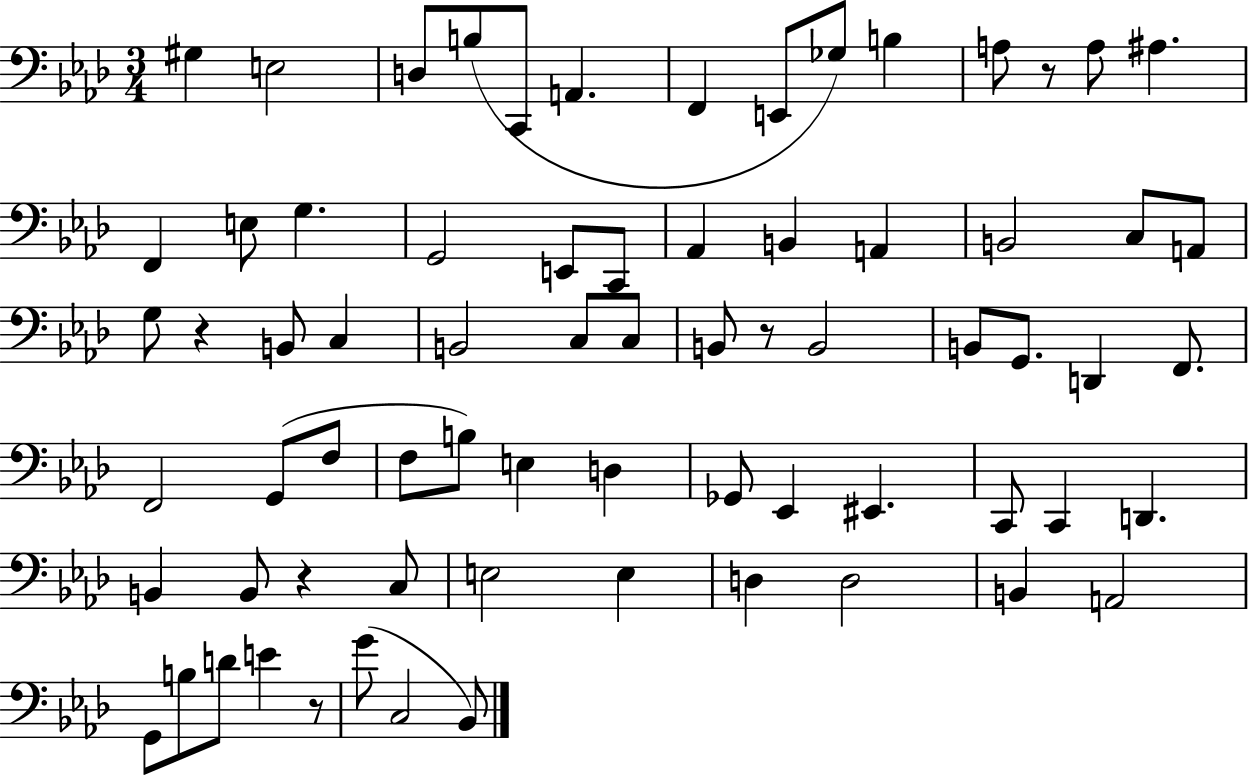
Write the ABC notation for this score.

X:1
T:
M:3/4
L:1/8
K:Ab clef=bass
^G,2 =E,4 | =D, (=B, C,, =A,,3 | F,,2 =E,, _G,) =B,2 | =A, z =A, ^A,3 |
F,,2 =E, G,3 | G,,4 =E,, C,, | A,,2 =B,,2 =A,,2 | =B,,4 C, =A,, |
G, z2 =B,, C,2 | =B,,4 C, C, | =B,, z =B,,4 | =B,, G,,3/2 =D,,2 F,,3/2 |
F,,4 (G,, F, | F, =B,) =E,2 =D,2 | _G,, E,,2 ^E,,3 | C,, C,,2 =D,,3 |
=B,,2 =B,, z2 C, | =E,4 =E,2 | =D,2 =D,4 | =B,,2 =A,,4 |
G,, =B, =D =E2 z | (G C,4 B,,) |]